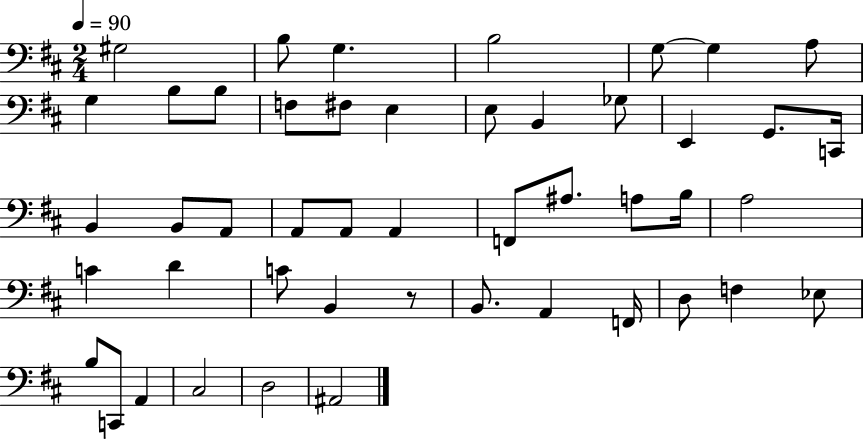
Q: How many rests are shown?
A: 1